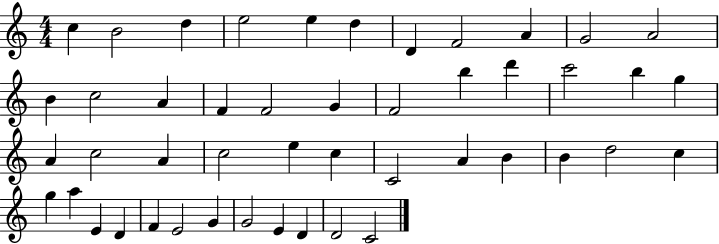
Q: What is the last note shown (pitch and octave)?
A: C4